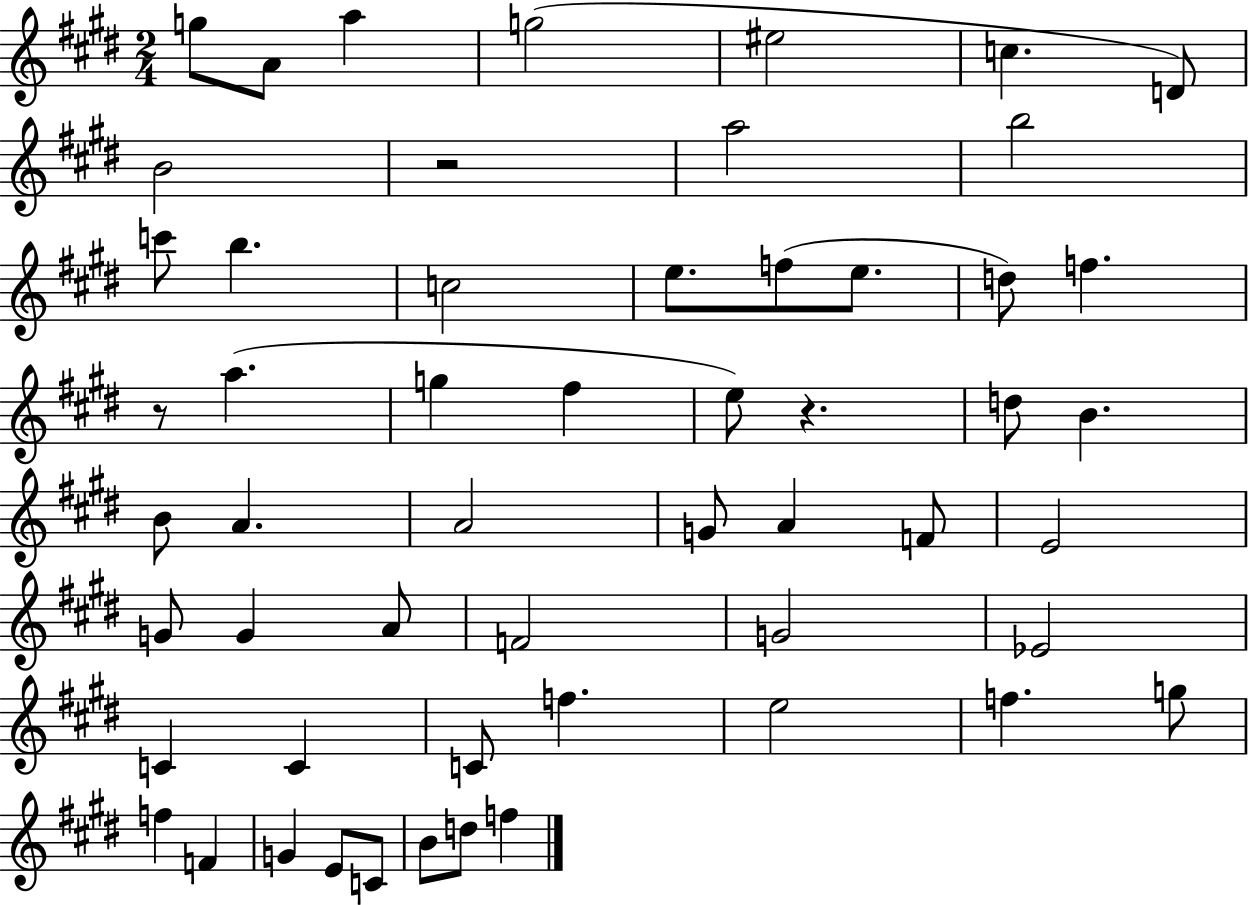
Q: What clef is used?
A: treble